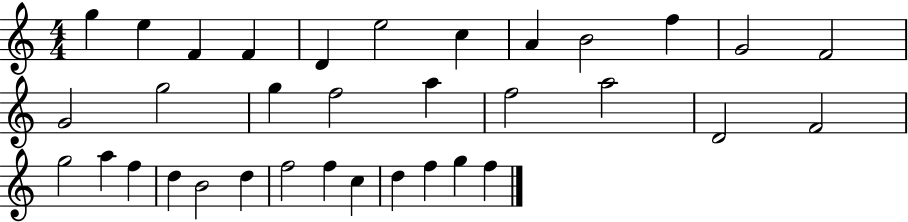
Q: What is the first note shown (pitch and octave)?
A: G5